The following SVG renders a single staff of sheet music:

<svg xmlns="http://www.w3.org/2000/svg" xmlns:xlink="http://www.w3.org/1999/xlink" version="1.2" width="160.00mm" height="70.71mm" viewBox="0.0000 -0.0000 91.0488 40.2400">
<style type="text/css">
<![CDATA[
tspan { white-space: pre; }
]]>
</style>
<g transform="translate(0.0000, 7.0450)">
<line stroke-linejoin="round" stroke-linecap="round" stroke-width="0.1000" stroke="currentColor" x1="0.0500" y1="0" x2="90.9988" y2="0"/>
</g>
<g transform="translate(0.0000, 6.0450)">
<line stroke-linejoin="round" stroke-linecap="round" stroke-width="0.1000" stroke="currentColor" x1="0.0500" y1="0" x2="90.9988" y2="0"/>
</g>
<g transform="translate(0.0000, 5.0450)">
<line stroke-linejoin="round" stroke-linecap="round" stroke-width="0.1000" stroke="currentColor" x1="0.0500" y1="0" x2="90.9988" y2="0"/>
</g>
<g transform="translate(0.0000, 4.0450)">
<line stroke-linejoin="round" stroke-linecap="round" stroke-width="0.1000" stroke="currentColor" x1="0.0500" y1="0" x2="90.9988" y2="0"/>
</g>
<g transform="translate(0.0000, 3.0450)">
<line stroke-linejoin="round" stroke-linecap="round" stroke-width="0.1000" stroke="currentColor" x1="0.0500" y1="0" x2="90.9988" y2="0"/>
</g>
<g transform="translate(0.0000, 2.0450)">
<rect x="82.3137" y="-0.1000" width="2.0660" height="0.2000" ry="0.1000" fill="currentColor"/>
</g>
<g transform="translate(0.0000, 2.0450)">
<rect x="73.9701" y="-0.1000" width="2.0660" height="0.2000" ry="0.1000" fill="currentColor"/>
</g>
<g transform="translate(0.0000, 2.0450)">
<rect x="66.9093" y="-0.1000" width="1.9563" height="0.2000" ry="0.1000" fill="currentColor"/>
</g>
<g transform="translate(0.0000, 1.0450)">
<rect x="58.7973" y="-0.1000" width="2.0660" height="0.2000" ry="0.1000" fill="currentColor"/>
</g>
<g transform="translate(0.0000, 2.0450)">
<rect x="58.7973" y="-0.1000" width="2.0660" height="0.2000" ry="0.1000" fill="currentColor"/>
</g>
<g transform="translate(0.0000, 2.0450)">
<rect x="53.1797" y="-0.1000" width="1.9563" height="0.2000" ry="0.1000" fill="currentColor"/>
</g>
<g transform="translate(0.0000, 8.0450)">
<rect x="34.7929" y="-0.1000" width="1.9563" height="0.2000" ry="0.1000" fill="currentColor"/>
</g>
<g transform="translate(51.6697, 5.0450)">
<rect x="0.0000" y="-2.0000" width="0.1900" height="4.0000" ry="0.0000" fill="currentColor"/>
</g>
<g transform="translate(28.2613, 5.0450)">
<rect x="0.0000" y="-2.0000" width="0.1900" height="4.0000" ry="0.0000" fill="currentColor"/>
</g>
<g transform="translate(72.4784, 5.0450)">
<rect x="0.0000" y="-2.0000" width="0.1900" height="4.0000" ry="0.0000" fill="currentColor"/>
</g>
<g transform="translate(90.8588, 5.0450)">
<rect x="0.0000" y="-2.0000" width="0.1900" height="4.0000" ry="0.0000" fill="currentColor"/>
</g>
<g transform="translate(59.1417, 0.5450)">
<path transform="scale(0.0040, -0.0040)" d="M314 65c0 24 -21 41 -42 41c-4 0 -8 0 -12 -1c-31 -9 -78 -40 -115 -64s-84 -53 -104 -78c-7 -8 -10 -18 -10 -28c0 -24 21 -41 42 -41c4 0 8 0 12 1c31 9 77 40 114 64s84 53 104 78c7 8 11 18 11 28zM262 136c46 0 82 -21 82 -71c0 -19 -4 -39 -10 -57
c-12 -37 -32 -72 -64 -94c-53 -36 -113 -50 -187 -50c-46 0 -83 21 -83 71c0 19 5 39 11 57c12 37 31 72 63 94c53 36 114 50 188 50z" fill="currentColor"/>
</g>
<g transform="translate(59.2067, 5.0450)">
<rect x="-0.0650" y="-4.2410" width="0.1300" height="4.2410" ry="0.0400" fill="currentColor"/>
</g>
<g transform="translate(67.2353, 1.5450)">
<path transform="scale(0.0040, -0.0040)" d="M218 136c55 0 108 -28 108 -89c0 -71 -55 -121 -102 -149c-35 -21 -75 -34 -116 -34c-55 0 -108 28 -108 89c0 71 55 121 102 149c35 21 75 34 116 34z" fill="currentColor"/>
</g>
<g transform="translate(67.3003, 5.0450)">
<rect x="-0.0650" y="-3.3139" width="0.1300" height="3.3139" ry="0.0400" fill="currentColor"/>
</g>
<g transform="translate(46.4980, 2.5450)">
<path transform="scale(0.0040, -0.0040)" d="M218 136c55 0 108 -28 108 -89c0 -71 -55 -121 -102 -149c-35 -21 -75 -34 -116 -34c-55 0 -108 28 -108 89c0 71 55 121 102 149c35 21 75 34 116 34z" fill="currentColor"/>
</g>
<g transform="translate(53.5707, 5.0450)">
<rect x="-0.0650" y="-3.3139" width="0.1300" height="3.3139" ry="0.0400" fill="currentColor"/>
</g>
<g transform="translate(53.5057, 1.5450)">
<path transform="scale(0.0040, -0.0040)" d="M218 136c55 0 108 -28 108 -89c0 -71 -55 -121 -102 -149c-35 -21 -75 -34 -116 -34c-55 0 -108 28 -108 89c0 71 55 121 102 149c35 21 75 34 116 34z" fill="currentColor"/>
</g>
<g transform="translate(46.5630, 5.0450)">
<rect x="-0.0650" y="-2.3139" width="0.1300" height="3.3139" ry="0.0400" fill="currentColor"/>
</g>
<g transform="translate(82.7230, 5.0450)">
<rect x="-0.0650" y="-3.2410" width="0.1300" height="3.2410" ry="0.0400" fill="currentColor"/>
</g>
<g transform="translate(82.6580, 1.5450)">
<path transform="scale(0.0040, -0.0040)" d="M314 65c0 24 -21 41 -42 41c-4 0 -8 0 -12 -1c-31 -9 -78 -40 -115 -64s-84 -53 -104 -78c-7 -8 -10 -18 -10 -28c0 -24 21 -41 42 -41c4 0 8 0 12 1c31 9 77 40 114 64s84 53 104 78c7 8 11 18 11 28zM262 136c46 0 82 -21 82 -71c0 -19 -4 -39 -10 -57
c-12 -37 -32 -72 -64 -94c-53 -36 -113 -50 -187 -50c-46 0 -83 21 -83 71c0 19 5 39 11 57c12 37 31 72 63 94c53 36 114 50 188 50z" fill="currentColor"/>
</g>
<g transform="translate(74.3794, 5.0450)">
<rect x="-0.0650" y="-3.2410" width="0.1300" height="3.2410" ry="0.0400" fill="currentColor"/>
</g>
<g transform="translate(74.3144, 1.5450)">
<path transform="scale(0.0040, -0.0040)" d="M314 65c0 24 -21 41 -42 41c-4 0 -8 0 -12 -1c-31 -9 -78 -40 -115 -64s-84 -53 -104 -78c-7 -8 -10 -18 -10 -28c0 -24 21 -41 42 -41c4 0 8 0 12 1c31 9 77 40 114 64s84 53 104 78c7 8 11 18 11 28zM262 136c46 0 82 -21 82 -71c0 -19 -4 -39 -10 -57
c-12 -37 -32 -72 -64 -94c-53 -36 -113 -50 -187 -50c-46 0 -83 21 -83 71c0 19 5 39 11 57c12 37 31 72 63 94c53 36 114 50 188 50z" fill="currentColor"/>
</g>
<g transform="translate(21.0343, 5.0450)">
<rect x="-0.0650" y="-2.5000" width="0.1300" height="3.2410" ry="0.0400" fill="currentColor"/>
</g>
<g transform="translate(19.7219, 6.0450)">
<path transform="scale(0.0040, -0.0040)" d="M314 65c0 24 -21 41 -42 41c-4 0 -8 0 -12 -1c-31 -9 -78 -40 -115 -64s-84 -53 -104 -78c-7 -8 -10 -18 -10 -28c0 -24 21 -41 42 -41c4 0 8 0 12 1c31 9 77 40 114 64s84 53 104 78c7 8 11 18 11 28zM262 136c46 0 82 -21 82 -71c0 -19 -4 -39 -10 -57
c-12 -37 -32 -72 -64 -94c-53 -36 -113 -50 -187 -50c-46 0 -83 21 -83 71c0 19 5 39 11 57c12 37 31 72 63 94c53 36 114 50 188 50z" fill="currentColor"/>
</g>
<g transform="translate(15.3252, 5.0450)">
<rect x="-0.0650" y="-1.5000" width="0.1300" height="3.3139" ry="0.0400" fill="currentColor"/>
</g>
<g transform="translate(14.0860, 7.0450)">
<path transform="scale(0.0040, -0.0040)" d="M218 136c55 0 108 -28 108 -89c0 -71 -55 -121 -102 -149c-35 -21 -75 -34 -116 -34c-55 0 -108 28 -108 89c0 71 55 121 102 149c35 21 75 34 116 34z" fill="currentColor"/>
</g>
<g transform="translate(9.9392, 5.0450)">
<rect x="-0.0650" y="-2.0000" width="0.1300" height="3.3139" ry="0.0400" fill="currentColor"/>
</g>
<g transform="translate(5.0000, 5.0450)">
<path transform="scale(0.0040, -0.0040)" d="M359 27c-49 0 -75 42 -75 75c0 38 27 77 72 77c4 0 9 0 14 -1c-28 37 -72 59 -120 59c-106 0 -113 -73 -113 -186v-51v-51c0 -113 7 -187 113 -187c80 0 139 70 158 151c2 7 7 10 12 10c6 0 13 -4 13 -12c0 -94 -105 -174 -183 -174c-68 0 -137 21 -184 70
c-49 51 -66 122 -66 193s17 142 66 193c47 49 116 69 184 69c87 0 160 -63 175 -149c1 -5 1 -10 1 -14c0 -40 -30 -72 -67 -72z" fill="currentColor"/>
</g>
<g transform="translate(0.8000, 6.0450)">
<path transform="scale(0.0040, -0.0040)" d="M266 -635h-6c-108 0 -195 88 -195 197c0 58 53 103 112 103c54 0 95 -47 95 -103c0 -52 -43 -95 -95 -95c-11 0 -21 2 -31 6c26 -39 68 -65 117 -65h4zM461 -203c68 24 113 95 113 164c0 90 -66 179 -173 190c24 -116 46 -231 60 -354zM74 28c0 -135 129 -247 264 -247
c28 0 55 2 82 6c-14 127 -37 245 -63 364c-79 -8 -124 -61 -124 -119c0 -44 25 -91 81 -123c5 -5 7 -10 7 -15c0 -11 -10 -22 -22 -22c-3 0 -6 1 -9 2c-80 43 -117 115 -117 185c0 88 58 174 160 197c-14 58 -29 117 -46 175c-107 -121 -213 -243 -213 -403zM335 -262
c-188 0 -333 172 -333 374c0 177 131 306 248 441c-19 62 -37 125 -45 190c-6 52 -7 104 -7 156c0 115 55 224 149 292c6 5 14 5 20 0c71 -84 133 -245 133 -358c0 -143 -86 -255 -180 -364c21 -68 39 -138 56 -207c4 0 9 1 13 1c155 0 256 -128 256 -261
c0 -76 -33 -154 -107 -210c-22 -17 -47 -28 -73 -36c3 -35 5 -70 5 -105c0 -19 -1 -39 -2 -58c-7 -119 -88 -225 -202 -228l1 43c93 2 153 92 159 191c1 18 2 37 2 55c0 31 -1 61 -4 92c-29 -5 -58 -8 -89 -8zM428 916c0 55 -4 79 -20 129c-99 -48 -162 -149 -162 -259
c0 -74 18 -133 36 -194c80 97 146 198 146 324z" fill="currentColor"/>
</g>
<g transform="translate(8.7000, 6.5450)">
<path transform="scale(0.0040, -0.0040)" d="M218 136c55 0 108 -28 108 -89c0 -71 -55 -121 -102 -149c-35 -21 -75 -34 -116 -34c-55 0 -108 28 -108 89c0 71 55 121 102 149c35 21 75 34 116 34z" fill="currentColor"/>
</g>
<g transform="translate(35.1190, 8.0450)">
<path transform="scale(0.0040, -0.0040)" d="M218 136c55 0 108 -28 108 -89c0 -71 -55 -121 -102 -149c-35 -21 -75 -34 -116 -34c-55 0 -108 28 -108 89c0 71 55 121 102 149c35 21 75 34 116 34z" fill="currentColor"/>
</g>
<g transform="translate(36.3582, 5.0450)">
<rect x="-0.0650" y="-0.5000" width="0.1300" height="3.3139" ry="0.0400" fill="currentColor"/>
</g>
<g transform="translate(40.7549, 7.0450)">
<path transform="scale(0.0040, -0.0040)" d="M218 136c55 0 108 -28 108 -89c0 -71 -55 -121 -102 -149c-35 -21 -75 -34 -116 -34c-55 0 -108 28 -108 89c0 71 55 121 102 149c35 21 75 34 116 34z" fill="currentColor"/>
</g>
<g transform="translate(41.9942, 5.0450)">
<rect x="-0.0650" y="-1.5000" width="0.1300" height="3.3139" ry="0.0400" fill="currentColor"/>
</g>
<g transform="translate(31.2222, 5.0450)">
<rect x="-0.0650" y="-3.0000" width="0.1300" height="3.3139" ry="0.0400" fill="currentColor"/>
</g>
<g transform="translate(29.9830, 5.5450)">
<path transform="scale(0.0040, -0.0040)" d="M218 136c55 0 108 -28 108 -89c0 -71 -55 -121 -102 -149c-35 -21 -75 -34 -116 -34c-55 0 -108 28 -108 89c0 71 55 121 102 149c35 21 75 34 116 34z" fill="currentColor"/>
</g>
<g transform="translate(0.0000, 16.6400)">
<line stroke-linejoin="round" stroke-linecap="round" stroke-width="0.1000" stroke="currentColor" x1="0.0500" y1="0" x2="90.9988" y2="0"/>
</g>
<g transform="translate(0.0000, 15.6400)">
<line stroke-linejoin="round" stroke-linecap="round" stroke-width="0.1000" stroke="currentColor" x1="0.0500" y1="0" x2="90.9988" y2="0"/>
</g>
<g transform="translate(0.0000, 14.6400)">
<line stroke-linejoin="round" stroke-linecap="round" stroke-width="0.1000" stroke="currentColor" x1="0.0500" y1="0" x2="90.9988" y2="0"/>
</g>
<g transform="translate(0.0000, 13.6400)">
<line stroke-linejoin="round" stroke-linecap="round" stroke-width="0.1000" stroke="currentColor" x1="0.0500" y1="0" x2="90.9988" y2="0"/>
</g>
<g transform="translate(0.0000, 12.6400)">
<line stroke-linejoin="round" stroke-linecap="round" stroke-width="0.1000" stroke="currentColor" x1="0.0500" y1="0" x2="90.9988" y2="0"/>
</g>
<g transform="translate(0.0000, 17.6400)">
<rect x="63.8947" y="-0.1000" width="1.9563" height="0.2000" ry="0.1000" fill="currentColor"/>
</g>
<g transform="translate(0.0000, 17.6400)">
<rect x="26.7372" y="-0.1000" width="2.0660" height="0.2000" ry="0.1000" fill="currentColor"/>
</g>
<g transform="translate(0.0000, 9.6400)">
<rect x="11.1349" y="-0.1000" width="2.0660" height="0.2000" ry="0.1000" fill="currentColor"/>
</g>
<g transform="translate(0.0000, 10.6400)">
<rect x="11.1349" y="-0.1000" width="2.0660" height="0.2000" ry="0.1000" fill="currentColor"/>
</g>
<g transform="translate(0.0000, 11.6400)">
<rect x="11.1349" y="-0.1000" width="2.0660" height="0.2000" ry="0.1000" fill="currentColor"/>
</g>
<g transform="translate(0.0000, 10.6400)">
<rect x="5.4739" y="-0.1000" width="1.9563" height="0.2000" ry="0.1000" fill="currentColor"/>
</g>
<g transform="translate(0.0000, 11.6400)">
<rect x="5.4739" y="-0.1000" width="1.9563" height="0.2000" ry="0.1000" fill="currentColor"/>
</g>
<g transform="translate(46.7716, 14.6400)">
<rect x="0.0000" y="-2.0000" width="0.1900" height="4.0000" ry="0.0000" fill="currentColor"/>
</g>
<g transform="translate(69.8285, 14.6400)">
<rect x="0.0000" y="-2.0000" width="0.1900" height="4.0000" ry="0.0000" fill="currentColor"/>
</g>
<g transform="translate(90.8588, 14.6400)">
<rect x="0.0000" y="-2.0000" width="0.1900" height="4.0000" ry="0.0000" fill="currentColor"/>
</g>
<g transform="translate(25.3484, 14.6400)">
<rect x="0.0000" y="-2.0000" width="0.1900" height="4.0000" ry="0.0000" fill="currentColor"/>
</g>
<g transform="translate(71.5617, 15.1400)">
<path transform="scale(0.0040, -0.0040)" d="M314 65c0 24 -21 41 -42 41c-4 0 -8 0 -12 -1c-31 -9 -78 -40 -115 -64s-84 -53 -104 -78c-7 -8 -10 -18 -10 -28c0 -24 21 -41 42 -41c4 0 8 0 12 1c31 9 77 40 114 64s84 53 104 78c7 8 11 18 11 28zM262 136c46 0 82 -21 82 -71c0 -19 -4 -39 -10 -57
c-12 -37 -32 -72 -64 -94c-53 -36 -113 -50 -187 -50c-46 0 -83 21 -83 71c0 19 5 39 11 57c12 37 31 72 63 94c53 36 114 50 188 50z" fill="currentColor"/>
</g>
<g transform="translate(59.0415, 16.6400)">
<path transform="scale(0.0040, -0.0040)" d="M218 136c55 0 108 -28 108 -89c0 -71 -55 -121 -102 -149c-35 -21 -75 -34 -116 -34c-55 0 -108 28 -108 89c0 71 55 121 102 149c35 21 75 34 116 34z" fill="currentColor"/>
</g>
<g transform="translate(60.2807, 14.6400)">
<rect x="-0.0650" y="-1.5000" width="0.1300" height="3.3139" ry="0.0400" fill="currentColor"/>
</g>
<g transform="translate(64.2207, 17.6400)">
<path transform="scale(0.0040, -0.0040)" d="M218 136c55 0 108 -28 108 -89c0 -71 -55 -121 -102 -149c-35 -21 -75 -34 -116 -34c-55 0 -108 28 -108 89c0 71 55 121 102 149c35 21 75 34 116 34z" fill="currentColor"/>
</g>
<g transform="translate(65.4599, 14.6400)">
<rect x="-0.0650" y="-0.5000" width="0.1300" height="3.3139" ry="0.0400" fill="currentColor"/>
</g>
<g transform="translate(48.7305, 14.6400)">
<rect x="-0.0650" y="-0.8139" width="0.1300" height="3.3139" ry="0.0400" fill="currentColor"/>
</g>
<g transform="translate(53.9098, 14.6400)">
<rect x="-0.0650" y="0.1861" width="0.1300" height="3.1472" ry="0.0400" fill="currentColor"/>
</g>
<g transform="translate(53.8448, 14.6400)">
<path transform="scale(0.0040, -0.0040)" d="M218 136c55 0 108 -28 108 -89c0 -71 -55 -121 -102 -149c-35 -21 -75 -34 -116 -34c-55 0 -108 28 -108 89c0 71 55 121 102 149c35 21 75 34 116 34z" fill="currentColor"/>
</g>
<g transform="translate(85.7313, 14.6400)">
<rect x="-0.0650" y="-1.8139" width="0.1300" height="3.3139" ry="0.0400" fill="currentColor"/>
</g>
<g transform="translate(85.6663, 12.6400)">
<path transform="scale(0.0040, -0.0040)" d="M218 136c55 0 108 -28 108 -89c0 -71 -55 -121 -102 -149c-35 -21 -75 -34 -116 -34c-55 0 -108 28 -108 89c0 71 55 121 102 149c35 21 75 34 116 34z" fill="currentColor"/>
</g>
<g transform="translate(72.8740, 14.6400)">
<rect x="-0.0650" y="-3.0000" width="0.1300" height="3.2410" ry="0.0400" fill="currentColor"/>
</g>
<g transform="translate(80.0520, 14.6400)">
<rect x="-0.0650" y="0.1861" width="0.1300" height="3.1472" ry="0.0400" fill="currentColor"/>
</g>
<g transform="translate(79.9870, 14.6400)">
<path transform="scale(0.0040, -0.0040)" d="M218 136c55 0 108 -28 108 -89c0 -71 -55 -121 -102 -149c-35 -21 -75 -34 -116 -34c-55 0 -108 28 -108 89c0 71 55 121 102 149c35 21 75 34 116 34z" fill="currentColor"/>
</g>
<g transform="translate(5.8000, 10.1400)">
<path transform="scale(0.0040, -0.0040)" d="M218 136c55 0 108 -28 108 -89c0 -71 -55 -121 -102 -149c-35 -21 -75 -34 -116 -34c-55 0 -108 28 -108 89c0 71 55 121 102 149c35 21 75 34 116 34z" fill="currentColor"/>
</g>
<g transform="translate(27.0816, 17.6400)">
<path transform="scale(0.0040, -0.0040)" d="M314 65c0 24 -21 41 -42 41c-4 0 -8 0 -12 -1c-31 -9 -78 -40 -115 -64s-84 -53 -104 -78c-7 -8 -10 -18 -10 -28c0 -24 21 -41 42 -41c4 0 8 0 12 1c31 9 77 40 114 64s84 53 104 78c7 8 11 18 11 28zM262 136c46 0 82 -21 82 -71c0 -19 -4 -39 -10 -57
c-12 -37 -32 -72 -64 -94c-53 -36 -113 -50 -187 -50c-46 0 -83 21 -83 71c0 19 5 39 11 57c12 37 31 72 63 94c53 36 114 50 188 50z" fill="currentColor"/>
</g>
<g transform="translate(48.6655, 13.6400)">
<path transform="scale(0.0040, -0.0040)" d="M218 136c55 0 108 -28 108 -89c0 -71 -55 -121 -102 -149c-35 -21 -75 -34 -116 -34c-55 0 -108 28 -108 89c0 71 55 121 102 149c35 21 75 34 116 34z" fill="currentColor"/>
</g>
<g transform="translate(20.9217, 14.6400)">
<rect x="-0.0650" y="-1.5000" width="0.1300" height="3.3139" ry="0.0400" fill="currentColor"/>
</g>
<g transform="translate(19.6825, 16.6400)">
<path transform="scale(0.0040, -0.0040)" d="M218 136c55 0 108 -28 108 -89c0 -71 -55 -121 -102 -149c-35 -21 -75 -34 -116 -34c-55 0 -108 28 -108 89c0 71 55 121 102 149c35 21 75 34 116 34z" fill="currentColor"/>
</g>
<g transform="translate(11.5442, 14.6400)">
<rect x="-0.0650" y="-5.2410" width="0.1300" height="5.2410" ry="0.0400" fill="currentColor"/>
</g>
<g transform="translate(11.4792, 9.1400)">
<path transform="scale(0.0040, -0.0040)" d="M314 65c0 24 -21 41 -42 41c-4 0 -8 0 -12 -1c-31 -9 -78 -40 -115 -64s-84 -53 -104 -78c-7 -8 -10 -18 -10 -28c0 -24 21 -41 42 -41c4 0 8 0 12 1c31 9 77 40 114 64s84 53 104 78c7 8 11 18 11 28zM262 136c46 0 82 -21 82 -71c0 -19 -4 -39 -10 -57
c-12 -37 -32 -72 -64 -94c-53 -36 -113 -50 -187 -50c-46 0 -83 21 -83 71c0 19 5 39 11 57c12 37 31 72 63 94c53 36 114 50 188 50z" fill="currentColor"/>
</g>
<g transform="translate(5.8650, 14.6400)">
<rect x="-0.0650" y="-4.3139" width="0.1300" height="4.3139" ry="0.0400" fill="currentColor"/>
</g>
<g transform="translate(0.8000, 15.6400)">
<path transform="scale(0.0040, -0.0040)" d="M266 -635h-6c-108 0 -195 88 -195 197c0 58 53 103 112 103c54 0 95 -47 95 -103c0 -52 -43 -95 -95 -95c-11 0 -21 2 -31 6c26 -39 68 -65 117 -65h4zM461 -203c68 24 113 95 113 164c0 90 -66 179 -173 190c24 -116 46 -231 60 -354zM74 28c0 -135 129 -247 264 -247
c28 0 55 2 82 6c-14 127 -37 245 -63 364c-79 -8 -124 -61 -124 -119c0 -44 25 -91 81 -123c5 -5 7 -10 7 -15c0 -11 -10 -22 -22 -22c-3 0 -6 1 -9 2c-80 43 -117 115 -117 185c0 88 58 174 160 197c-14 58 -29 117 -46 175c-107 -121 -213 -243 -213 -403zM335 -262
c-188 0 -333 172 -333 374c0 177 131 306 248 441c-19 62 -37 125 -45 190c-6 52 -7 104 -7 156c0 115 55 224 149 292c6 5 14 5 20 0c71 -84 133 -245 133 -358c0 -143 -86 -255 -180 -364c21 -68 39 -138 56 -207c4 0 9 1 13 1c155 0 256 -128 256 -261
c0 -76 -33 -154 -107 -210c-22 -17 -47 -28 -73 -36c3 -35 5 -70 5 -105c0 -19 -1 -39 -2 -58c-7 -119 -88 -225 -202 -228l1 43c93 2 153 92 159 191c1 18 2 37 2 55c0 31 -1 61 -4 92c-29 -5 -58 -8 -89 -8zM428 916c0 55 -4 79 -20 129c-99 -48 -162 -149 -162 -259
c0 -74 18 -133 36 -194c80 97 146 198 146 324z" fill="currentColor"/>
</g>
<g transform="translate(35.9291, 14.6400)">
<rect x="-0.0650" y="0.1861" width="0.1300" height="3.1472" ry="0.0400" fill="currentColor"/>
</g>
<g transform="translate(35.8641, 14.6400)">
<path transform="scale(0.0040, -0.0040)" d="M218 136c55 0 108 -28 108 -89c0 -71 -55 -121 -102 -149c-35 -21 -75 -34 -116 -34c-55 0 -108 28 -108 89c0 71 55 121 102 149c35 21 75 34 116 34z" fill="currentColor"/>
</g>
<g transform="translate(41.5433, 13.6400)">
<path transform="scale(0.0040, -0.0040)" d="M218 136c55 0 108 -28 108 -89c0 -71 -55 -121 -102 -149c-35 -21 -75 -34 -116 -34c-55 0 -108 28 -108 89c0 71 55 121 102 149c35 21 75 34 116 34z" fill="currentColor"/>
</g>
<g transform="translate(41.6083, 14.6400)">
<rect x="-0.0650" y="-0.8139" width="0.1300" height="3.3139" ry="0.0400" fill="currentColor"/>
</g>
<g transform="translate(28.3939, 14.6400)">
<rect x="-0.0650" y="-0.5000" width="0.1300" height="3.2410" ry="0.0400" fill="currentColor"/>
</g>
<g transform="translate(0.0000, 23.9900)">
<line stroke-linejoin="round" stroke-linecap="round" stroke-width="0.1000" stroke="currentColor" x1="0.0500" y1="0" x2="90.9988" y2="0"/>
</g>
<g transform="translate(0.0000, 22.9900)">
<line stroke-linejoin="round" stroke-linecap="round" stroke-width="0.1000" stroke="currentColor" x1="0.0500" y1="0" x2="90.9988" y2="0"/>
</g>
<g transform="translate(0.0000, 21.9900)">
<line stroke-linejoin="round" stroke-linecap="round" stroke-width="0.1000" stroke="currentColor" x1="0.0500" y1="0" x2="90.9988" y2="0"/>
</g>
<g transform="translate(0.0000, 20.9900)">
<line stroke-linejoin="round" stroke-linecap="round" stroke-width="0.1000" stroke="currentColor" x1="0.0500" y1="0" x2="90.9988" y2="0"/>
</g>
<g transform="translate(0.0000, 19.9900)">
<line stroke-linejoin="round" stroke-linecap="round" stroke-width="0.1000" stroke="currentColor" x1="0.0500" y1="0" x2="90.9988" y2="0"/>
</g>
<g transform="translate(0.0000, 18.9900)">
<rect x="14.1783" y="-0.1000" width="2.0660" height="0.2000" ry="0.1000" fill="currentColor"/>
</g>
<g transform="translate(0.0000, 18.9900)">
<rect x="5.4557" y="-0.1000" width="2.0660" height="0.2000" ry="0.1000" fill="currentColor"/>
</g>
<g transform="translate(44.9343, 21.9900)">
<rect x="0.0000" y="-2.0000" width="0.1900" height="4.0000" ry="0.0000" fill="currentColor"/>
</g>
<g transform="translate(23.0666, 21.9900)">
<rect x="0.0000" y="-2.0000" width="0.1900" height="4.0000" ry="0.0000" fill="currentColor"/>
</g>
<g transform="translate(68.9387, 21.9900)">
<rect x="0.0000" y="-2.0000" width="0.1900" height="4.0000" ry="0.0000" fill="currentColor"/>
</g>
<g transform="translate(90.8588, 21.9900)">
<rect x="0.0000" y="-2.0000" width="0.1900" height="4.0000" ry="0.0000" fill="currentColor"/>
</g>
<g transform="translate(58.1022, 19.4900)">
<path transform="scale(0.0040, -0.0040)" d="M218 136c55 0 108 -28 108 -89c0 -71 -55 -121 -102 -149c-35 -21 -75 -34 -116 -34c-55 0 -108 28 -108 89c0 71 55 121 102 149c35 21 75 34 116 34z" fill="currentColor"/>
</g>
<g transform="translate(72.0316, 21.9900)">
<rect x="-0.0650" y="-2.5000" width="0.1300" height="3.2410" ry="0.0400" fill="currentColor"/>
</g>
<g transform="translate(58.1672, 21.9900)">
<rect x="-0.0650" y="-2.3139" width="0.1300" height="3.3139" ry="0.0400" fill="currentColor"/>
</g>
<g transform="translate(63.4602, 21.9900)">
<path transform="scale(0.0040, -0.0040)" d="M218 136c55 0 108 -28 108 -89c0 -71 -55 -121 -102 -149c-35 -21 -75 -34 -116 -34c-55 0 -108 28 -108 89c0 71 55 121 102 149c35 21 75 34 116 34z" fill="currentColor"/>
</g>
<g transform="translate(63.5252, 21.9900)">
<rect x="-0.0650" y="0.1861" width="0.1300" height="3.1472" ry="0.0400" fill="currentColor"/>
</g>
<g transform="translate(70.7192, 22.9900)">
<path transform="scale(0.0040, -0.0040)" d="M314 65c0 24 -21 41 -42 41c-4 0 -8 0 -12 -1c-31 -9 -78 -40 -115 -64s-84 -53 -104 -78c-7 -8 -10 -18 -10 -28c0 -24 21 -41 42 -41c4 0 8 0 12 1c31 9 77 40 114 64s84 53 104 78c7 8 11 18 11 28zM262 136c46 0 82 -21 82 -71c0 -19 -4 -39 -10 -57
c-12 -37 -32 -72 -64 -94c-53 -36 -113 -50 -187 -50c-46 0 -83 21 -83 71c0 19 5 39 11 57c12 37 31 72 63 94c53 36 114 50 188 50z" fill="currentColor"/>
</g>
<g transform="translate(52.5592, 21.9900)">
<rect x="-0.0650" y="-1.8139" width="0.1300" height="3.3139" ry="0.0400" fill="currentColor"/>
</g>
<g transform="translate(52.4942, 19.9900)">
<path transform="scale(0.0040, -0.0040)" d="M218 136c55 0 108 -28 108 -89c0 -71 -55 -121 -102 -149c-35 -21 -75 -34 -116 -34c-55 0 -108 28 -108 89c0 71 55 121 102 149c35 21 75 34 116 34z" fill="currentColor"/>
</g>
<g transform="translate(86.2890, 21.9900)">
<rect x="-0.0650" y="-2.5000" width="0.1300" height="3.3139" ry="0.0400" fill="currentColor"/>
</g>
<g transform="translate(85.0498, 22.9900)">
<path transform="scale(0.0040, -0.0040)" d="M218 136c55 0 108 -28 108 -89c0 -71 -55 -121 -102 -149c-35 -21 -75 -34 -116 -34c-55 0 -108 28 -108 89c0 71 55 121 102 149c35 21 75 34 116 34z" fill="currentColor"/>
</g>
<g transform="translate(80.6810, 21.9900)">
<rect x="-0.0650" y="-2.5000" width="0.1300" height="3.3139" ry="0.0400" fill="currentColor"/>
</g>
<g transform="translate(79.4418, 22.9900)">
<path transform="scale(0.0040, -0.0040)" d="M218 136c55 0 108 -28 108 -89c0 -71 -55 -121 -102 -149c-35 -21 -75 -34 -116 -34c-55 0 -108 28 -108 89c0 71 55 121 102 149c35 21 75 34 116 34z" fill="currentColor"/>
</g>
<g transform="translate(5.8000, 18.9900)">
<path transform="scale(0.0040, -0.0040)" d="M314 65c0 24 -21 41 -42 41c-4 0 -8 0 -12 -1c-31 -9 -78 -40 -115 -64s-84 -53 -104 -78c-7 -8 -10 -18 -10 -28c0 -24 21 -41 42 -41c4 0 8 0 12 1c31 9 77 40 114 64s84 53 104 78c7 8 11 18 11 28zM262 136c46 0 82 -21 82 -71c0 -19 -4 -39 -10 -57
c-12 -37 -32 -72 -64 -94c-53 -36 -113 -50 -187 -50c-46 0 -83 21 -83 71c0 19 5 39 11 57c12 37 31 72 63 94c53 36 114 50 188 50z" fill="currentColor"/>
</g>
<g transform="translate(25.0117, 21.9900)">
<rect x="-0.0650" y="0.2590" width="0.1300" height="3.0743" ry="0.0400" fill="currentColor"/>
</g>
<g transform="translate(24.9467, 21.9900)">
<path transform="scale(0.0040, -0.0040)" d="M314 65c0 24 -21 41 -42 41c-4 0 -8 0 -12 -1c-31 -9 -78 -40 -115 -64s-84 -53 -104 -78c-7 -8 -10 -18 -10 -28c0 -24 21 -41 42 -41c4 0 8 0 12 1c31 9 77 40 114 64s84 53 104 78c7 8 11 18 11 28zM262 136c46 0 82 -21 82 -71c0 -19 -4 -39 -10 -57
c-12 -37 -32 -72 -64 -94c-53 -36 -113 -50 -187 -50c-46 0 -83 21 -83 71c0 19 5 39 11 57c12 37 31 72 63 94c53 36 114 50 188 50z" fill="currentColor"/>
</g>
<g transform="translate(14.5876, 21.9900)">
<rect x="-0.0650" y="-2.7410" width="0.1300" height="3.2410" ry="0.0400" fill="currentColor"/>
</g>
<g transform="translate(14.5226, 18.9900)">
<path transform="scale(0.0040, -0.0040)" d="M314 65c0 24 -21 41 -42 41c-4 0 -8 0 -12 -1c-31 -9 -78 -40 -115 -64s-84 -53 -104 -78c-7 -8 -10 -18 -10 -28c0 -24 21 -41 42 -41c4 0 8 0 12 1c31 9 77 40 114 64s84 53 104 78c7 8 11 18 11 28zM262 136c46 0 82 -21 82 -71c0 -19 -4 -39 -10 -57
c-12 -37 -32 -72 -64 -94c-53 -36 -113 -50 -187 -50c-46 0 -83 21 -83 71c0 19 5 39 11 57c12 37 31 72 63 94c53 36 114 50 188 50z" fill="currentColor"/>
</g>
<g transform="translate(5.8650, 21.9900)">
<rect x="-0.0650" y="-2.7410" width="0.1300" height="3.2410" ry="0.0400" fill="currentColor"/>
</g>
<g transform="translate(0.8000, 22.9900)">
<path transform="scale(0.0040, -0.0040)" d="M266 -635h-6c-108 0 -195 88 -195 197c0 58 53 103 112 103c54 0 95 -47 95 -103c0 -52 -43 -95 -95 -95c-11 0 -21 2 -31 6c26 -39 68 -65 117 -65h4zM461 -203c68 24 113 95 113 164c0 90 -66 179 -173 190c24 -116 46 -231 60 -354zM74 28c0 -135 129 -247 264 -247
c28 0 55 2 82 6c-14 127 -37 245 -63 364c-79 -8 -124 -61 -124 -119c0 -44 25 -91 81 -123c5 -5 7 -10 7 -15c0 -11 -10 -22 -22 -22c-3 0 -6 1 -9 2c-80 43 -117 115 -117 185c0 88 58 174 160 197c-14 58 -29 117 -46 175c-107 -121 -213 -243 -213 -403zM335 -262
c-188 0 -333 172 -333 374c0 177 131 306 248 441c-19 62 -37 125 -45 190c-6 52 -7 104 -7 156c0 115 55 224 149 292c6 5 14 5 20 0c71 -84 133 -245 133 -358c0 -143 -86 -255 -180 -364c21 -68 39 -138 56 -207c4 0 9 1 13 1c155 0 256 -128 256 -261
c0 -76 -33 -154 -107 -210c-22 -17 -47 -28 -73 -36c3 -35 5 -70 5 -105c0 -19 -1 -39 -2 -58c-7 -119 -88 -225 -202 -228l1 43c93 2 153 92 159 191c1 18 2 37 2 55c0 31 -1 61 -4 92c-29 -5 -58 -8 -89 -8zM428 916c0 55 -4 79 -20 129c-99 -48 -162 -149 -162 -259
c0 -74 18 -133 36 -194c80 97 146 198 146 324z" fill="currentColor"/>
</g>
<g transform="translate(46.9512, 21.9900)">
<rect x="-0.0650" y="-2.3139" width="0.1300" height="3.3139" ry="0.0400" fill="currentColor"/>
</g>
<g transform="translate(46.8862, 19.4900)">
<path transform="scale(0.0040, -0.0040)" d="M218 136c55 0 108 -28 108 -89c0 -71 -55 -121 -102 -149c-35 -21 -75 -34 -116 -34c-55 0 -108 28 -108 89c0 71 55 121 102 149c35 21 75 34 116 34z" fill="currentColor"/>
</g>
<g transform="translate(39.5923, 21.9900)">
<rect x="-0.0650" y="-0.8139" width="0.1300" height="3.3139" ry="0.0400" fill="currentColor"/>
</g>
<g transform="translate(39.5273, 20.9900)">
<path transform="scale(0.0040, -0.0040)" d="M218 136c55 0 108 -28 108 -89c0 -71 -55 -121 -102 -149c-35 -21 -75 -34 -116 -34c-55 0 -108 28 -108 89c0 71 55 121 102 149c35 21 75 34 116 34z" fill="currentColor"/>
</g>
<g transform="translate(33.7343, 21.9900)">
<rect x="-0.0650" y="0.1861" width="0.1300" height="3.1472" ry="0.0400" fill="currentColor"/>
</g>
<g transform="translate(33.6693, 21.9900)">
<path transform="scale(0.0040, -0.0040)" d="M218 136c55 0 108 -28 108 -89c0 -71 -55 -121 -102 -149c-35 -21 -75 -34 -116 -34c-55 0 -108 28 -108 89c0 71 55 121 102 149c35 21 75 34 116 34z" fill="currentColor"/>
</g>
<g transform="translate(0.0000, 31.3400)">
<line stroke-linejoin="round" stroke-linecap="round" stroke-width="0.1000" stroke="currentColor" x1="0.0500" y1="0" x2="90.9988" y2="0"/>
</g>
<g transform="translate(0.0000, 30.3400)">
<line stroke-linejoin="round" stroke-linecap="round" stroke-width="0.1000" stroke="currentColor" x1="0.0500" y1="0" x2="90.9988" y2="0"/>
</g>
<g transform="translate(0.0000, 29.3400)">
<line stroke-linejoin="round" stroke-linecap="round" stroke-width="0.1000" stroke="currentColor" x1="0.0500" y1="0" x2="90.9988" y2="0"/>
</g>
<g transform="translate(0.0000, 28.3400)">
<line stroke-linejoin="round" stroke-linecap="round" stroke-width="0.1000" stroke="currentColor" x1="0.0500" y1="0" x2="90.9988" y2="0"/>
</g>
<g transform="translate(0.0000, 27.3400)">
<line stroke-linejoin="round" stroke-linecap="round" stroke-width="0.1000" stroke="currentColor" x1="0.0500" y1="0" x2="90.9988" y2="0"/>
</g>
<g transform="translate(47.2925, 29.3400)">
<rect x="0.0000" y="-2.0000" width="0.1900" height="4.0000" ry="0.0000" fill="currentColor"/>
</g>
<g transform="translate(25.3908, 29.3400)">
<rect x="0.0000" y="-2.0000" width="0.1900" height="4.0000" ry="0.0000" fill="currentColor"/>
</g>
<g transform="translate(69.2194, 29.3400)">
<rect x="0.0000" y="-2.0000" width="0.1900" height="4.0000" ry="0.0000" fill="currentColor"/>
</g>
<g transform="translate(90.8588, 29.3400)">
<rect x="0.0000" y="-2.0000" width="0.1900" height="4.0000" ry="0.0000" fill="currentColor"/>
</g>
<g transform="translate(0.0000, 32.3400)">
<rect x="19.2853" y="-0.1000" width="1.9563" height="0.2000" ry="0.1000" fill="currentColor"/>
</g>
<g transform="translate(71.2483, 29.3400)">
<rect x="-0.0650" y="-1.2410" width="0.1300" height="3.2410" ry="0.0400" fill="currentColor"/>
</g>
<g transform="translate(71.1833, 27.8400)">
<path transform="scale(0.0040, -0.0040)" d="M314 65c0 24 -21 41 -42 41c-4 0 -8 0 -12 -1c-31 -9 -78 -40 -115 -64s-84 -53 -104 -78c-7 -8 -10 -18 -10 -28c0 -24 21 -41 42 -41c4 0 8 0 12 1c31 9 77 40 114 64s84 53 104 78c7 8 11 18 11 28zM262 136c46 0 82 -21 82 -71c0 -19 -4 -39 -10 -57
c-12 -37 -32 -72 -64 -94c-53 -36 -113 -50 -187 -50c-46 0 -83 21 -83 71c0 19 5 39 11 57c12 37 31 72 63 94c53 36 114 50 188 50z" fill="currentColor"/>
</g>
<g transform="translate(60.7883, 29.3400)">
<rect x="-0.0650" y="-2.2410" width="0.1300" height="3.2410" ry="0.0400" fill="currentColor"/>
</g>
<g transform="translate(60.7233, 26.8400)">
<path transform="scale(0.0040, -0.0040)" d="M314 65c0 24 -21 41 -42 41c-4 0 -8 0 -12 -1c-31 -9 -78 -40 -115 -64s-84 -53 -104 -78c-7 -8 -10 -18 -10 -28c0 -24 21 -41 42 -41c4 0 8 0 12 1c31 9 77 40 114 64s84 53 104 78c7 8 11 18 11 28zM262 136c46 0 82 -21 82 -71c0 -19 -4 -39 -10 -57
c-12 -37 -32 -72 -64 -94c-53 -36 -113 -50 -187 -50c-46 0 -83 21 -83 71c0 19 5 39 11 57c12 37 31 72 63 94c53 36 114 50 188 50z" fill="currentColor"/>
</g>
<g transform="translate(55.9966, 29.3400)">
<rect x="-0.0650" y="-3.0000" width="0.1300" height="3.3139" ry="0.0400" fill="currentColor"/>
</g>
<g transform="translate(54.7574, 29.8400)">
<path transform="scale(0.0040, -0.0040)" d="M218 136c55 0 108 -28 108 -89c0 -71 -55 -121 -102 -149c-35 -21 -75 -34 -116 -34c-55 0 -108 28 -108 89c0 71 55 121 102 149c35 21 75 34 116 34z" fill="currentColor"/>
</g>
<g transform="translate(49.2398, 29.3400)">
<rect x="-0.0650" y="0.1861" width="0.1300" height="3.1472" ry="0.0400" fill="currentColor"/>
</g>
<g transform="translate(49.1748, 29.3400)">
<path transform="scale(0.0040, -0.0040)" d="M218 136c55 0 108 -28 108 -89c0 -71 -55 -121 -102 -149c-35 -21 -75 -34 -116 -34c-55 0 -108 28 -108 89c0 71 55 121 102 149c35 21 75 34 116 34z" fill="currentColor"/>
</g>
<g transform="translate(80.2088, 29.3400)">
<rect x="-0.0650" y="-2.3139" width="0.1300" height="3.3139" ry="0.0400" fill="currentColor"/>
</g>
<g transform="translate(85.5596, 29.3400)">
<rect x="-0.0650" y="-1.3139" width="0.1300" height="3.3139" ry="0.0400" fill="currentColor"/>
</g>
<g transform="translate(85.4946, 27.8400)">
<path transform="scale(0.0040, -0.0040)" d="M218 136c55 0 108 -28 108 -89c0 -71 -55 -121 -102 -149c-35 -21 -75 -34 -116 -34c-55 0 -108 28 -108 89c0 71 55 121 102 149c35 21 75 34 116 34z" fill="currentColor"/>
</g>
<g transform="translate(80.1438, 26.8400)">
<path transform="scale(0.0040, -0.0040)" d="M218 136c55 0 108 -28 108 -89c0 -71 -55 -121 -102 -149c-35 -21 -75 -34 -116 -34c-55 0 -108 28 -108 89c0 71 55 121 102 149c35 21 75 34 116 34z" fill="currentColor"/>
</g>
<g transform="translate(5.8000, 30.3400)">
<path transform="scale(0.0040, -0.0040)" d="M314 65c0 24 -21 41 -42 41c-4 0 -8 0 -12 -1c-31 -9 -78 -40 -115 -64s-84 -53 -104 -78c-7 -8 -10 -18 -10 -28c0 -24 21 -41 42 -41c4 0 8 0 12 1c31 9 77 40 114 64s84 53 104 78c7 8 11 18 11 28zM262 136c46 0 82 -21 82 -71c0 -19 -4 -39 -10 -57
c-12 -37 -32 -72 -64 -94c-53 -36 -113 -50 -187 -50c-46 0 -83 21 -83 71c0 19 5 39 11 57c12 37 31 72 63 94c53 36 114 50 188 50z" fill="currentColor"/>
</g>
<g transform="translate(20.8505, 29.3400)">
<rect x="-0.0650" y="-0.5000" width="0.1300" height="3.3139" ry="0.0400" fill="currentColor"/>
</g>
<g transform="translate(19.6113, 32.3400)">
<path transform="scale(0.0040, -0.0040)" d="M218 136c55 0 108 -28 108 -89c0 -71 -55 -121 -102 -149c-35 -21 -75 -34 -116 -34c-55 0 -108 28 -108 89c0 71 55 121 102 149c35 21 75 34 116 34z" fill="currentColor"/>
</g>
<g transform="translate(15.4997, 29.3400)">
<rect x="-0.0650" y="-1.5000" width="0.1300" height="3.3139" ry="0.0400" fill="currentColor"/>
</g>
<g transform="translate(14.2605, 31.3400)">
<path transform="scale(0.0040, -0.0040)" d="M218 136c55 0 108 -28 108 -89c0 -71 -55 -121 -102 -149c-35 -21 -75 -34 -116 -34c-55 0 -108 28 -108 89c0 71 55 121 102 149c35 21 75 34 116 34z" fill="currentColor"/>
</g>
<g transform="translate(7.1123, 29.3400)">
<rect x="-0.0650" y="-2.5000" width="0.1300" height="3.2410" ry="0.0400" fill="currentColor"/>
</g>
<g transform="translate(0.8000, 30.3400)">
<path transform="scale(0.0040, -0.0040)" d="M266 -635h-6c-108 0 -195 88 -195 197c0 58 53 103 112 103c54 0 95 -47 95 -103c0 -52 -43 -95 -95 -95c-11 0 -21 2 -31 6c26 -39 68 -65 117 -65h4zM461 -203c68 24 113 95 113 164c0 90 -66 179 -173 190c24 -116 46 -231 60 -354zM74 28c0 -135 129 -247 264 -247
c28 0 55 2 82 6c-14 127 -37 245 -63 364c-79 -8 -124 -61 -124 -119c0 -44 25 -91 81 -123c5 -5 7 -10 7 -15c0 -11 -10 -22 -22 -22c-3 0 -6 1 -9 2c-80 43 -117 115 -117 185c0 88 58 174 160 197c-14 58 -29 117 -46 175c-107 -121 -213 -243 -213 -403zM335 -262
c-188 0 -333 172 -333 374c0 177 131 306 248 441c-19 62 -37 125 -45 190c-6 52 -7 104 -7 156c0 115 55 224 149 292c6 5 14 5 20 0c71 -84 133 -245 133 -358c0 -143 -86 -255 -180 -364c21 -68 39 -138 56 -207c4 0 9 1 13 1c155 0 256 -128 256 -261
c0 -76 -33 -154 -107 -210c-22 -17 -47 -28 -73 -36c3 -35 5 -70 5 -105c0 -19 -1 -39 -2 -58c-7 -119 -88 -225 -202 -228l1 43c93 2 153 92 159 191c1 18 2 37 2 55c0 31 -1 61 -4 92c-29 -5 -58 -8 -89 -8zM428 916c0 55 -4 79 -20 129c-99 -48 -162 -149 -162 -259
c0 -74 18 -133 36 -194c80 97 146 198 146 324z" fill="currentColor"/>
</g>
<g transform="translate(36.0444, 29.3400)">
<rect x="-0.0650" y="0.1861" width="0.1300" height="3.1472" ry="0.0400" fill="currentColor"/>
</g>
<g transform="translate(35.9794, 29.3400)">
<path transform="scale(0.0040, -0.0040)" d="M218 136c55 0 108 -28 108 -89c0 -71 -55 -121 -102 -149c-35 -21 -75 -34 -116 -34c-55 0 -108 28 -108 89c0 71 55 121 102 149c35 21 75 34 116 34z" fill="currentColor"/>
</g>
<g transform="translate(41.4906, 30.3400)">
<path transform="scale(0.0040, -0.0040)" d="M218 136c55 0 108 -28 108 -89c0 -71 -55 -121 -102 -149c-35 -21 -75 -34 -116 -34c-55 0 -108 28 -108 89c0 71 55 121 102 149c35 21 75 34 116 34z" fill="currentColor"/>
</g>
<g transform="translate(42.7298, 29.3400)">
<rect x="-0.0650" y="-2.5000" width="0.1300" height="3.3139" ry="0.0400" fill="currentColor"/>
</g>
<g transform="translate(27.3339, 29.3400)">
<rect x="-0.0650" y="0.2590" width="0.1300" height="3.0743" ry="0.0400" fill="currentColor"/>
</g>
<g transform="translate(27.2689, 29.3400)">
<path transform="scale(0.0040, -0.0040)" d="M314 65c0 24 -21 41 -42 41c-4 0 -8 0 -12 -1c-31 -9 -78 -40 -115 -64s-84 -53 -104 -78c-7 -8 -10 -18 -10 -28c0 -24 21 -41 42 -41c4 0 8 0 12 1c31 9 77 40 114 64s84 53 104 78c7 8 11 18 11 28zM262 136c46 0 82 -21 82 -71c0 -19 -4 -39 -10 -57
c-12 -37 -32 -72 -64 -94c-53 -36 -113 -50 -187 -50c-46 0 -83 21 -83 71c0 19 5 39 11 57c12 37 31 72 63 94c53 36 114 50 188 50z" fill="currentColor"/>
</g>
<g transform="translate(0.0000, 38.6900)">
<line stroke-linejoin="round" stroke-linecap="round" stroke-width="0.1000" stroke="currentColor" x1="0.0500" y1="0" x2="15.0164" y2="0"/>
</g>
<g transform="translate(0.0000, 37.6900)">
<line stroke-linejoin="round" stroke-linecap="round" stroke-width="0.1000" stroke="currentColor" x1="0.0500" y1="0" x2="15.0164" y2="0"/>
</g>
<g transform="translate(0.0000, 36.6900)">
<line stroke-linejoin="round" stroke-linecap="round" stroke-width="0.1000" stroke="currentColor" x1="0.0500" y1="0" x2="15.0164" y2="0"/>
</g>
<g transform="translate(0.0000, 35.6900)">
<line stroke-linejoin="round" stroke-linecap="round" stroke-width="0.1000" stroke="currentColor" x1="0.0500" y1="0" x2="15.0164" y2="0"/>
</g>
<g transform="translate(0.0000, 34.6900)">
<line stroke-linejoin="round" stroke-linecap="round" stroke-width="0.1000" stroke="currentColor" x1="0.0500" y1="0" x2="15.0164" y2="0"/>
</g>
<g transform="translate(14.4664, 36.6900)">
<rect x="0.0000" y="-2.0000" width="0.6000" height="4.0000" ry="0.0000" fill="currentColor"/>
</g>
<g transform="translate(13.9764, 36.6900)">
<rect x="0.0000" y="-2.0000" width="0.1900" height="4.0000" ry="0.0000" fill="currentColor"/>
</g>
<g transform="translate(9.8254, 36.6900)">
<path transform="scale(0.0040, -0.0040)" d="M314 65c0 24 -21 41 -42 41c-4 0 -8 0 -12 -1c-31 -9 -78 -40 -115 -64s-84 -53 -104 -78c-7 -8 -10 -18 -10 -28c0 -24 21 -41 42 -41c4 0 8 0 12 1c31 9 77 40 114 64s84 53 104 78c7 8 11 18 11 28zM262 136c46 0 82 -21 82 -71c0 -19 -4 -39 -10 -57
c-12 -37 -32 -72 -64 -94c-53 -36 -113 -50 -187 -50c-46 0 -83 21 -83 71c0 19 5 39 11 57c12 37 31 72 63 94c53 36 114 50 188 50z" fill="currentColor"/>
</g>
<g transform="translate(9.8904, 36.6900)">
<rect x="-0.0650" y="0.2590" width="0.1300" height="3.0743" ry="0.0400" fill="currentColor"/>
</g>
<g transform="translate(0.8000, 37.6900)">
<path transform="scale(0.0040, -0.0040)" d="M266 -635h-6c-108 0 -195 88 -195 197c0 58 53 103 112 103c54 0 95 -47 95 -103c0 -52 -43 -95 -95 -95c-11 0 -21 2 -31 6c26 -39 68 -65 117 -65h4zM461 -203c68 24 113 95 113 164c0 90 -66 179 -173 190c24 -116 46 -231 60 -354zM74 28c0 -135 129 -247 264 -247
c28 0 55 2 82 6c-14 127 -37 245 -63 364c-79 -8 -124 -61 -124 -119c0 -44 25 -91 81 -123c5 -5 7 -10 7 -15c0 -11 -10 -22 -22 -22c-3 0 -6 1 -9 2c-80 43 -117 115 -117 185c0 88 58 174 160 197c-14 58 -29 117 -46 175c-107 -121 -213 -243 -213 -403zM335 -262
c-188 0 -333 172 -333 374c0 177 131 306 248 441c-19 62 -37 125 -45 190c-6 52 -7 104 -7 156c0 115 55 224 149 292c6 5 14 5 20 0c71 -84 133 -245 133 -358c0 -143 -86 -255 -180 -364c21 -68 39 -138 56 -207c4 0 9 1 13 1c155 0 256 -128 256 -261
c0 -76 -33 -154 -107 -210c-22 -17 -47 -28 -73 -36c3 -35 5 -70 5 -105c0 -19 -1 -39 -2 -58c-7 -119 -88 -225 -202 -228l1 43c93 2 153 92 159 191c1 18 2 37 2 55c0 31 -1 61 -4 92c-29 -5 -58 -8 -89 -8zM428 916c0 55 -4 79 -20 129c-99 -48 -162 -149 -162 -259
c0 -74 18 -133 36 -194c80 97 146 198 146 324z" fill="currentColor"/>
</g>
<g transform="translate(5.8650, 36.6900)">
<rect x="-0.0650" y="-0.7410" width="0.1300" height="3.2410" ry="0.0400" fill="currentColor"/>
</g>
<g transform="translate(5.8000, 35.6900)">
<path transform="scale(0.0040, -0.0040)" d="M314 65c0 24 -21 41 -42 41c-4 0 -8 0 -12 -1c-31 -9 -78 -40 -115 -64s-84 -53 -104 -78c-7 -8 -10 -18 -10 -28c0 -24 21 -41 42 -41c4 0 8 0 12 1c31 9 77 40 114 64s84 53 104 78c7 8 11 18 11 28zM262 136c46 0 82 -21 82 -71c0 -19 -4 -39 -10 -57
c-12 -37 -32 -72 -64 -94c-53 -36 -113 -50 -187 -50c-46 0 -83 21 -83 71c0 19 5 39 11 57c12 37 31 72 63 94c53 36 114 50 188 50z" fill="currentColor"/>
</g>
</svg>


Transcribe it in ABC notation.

X:1
T:
M:C
L:1/8
K:C
F2 E2 G4 | A2 C2 E2 g2 | b2 d'4 b2 | b4 b4 |
d'2 f'4 E2 | C4 B2 d2 | d2 B2 E2 C2 | A4 B2 f2 |
a4 a4 | B4 B2 d2 | g2 f2 g2 B2 | G4 G2 G2 |
G4 E2 C2 | B4 B2 G2 | B2 A2 g4 | e4 g2 e2 |
d4 B4 |]